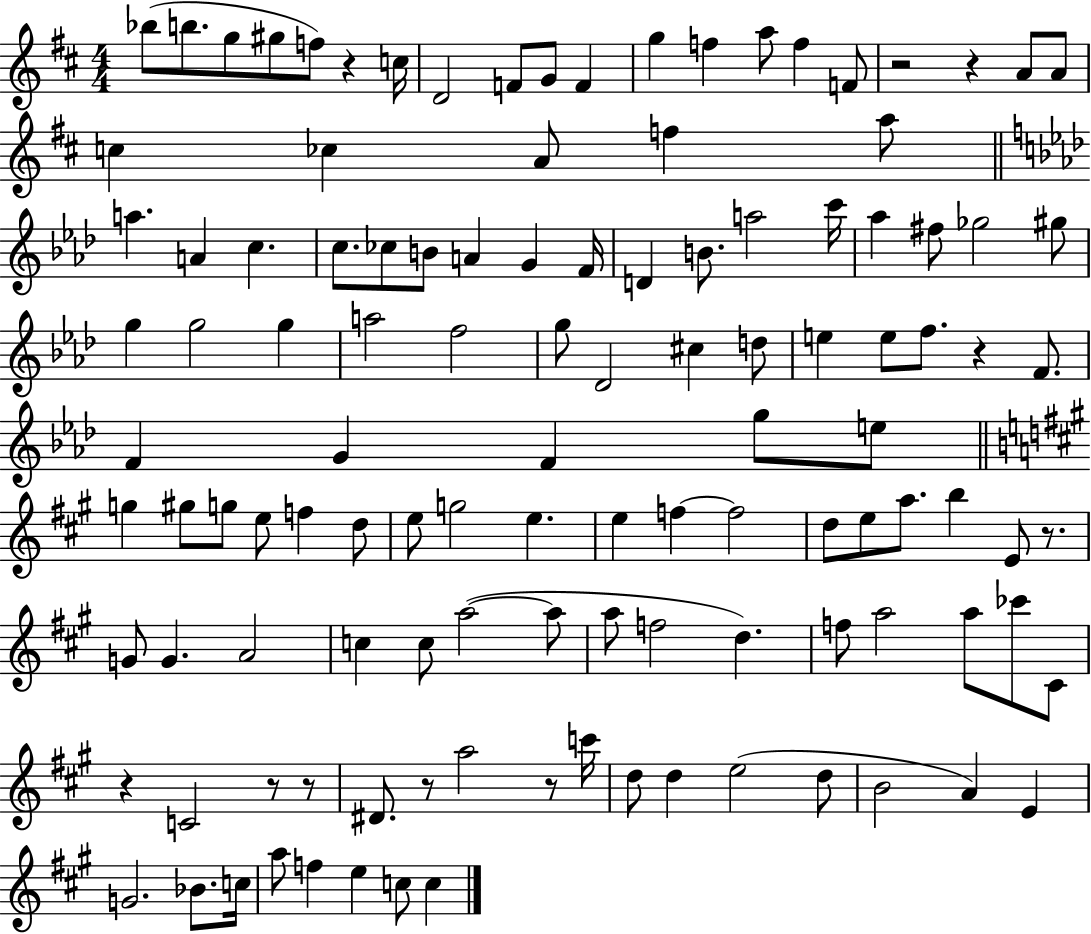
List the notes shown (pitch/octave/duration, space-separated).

Bb5/e B5/e. G5/e G#5/e F5/e R/q C5/s D4/h F4/e G4/e F4/q G5/q F5/q A5/e F5/q F4/e R/h R/q A4/e A4/e C5/q Cb5/q A4/e F5/q A5/e A5/q. A4/q C5/q. C5/e. Cb5/e B4/e A4/q G4/q F4/s D4/q B4/e. A5/h C6/s Ab5/q F#5/e Gb5/h G#5/e G5/q G5/h G5/q A5/h F5/h G5/e Db4/h C#5/q D5/e E5/q E5/e F5/e. R/q F4/e. F4/q G4/q F4/q G5/e E5/e G5/q G#5/e G5/e E5/e F5/q D5/e E5/e G5/h E5/q. E5/q F5/q F5/h D5/e E5/e A5/e. B5/q E4/e R/e. G4/e G4/q. A4/h C5/q C5/e A5/h A5/e A5/e F5/h D5/q. F5/e A5/h A5/e Cb6/e C#4/e R/q C4/h R/e R/e D#4/e. R/e A5/h R/e C6/s D5/e D5/q E5/h D5/e B4/h A4/q E4/q G4/h. Bb4/e. C5/s A5/e F5/q E5/q C5/e C5/q